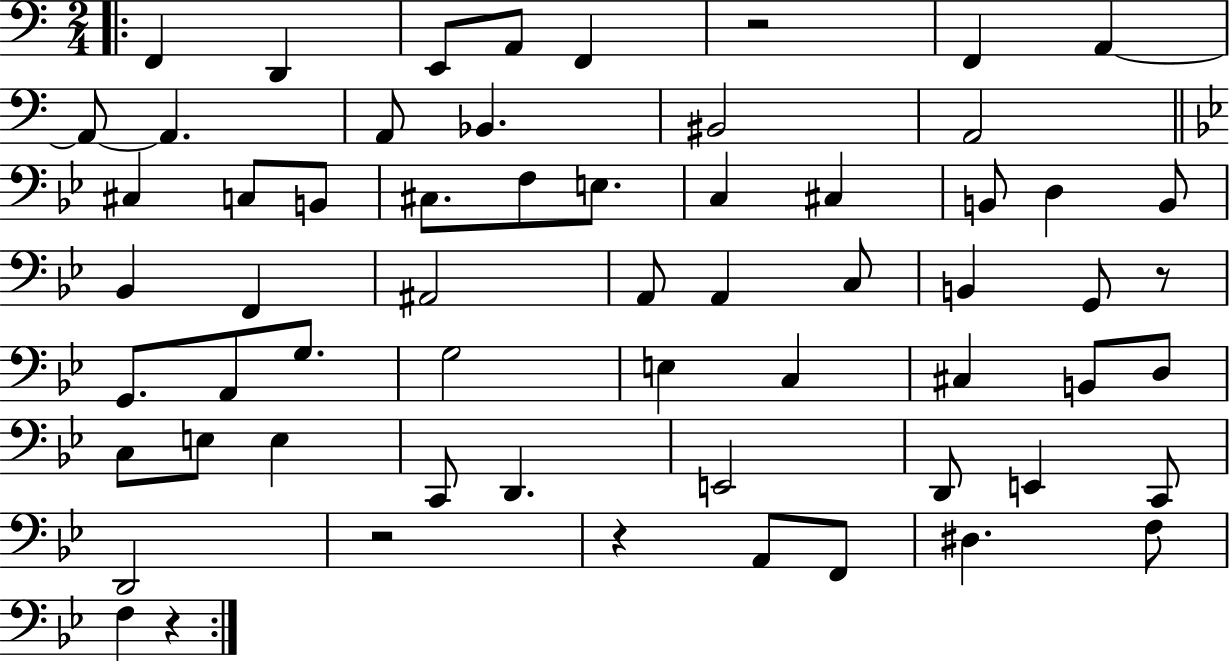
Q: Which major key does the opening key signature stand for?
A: C major